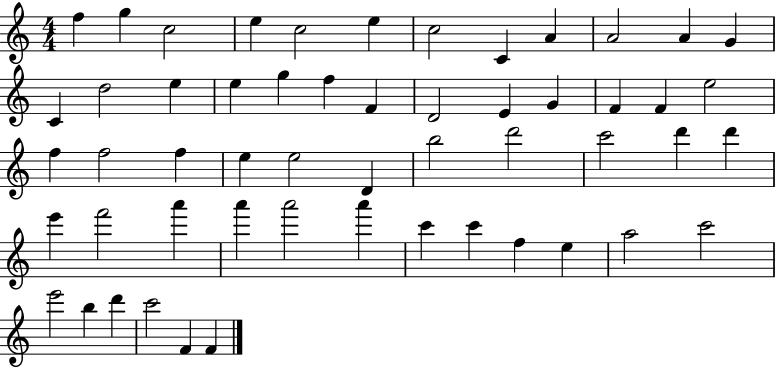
{
  \clef treble
  \numericTimeSignature
  \time 4/4
  \key c \major
  f''4 g''4 c''2 | e''4 c''2 e''4 | c''2 c'4 a'4 | a'2 a'4 g'4 | \break c'4 d''2 e''4 | e''4 g''4 f''4 f'4 | d'2 e'4 g'4 | f'4 f'4 e''2 | \break f''4 f''2 f''4 | e''4 e''2 d'4 | b''2 d'''2 | c'''2 d'''4 d'''4 | \break e'''4 f'''2 a'''4 | a'''4 a'''2 a'''4 | c'''4 c'''4 f''4 e''4 | a''2 c'''2 | \break e'''2 b''4 d'''4 | c'''2 f'4 f'4 | \bar "|."
}